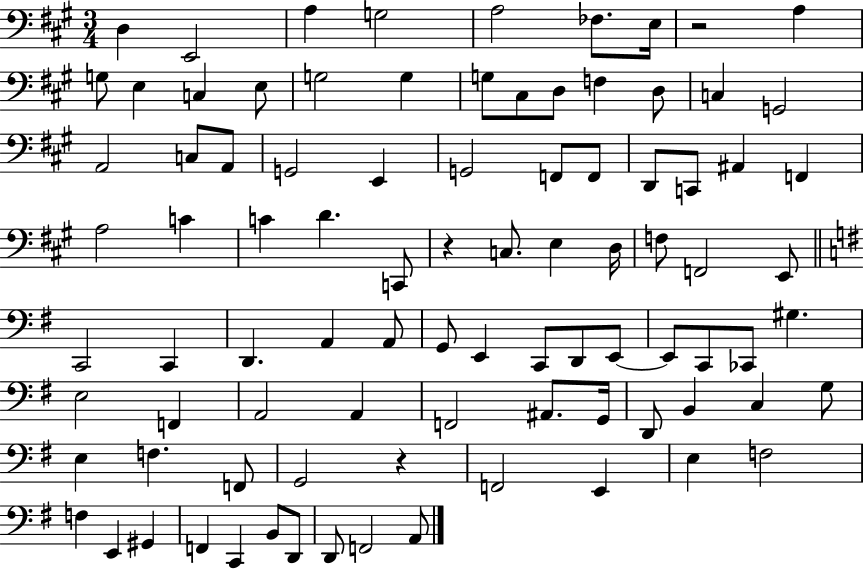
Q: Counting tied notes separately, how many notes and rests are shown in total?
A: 90